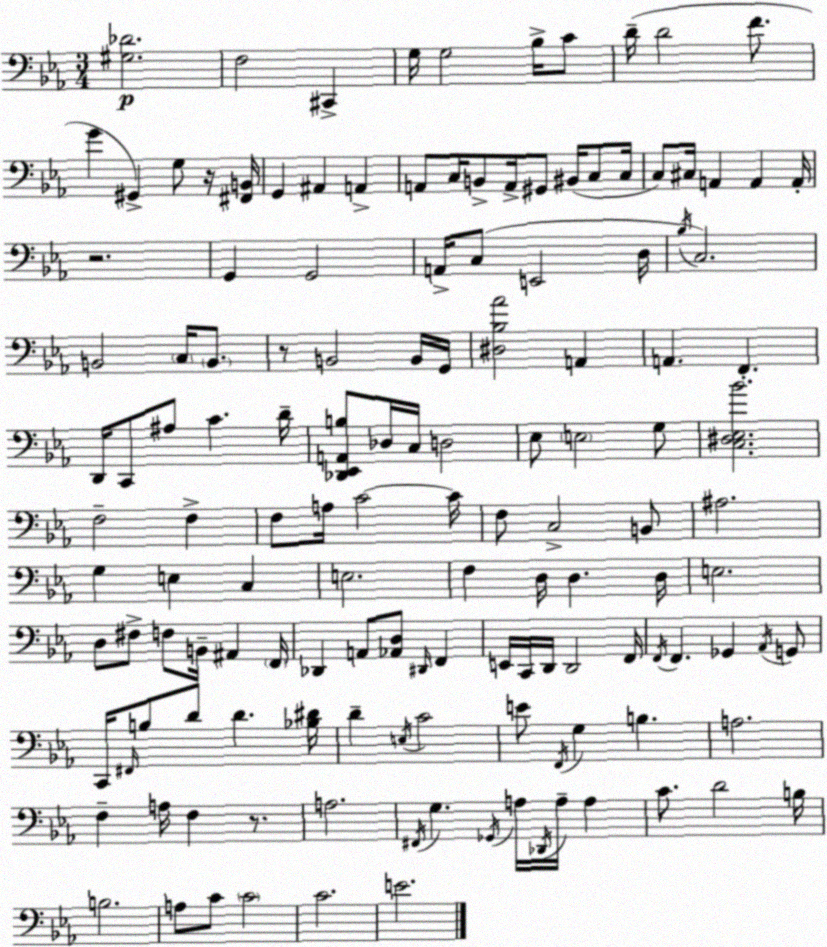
X:1
T:
M:3/4
L:1/8
K:Eb clef=bass
!p![^G,_D]6 | F,4 !accent!^C,,2 | G,/2 G,4 !accent!B,/2 C | (!tenuto!D/2 D4 F3/2 |
G2 !accent!^G,,2) =G, z/2 [^F,,=B,,]/2 | G,,2 ^A,,2 !accent!=A,,2 | =A,, C,/2 !accent!=B,, !accent!=A,,/2 ^G,, (^B,,/2 C, C,/2 | C,) ^C,/2 =A,,2 =A,,2 .=A,,/2 |
z6 | G,,2 G,,4 | !accent!=A,,/2 (C, =E,,4 D,/2 | {/B,/2} C,6) |
=B,,4 C,/2 =B,,3/2 | z =B,,4 =B,,/2 G,,/2 | [^D,B,A]4 =A,,2 | =A,,3 .F,,3 |
D,,/2 C,, ^A, C3 !tenuto!D/2 | [_D,,E,,=A,,=B,] _D,/2 C,/2 =D,4 | E, =E,4 G, | [C,^D,E,B]6 |
!tenuto!F,4 !accent!F,2 | F, =A,/2 C4- C/2 | F, !accent!C,4 =B,, | ^A,6 |
G,2 =E,2 C,2 | =E,6 | F,2 D,/2 D,3 D,/2 | =E,6 |
D, !accent!^F, =F, !tenuto!=B,,/2 ^A,,2 =F,,/2 | _D,,2 =A,, [_A,,=D,] {^D,,/2} F,,2 | =E,,/2 C,,/2 D,,/2 D,,4 F,,/2 | {/F,,/2} F,,3 _G,,2 {/A,,/2} =G,, |
C,,/2 {^F,,/2} =B, D D3 [_B,^D]/2 | !tenuto!D2 {/=E,/2} C4 | =E {/F,,/2} G,2 =B,3 | =A,6 |
!tenuto!F,2 =A,/2 F,2 z3/2 | =A,6 | {/^F,,/2} G,3 {/_G,,/2} =A,/2 {/_D,,/2} !tenuto!=A,/2 =A,2 | C3/2 D4 =B,/2 |
=B,6 | =A, C C4 | C6 | =E6 |]